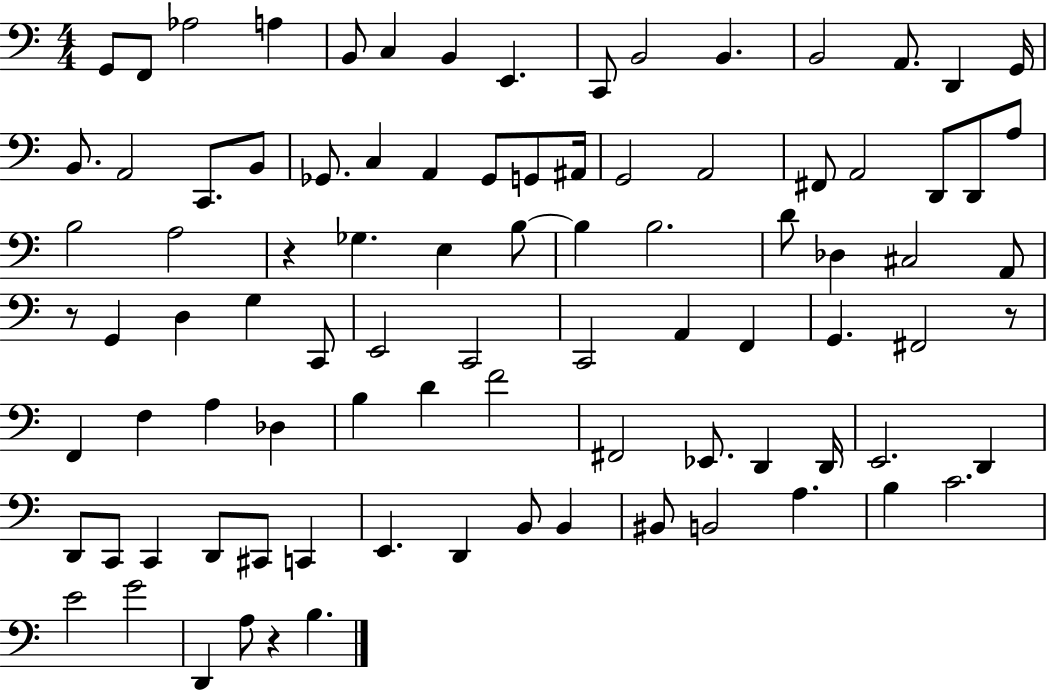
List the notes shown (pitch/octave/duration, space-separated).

G2/e F2/e Ab3/h A3/q B2/e C3/q B2/q E2/q. C2/e B2/h B2/q. B2/h A2/e. D2/q G2/s B2/e. A2/h C2/e. B2/e Gb2/e. C3/q A2/q Gb2/e G2/e A#2/s G2/h A2/h F#2/e A2/h D2/e D2/e A3/e B3/h A3/h R/q Gb3/q. E3/q B3/e B3/q B3/h. D4/e Db3/q C#3/h A2/e R/e G2/q D3/q G3/q C2/e E2/h C2/h C2/h A2/q F2/q G2/q. F#2/h R/e F2/q F3/q A3/q Db3/q B3/q D4/q F4/h F#2/h Eb2/e. D2/q D2/s E2/h. D2/q D2/e C2/e C2/q D2/e C#2/e C2/q E2/q. D2/q B2/e B2/q B#2/e B2/h A3/q. B3/q C4/h. E4/h G4/h D2/q A3/e R/q B3/q.